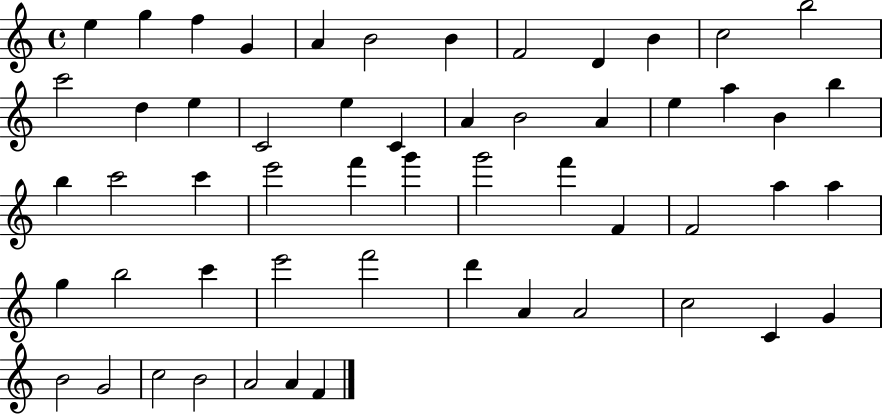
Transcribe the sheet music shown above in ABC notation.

X:1
T:
M:C
L:1/8
K:C
e2 g2 f2 G2 | A2 B4 B2 | F4 D2 B2 | c4 b4 |
c'4 d2 e2 | C4 e2 C2 | A2 B4 A2 | e2 a2 B2 b2 |
b2 c'4 c'2 | e'4 f'2 g'2 | g'4 f'2 F2 | F4 a2 a2 |
g2 b4 c'2 | e'4 f'4 | d'2 A2 A4 | c4 C2 G2 |
B4 G4 | c4 B4 | A4 A2 F2 |]